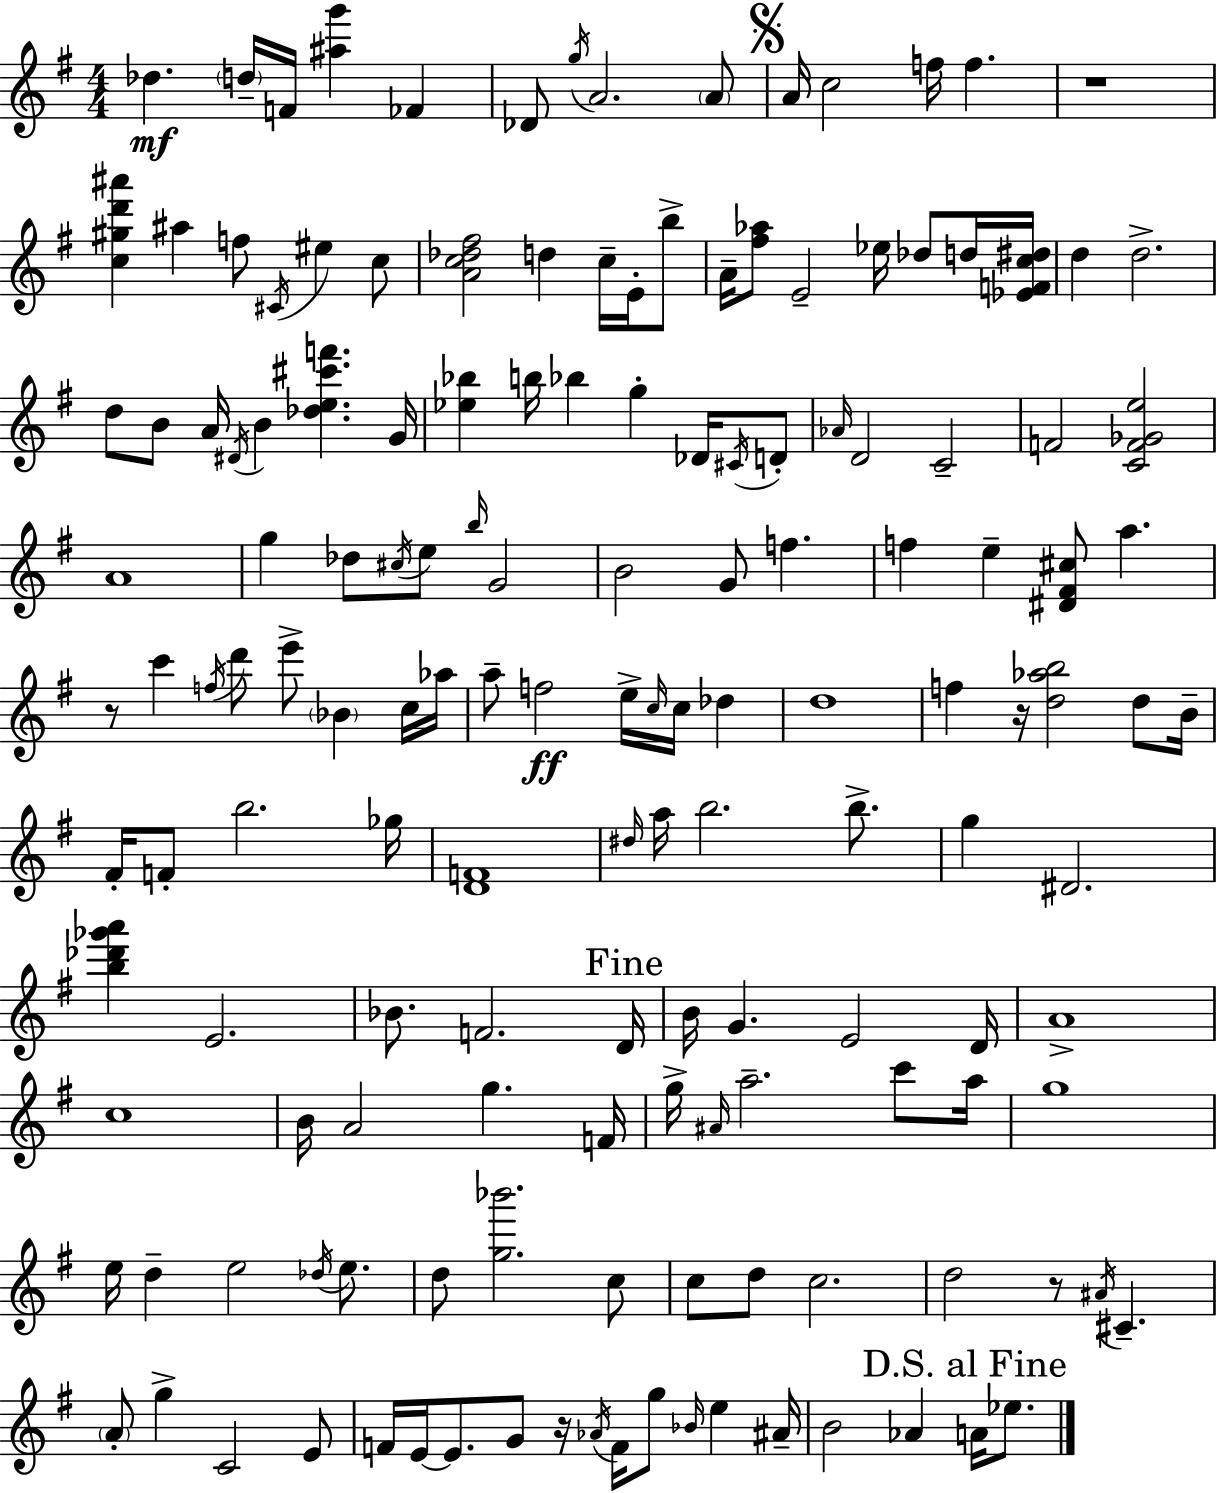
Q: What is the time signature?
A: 4/4